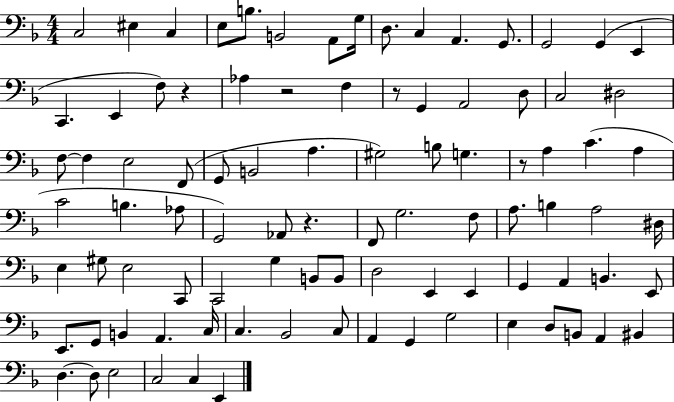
{
  \clef bass
  \numericTimeSignature
  \time 4/4
  \key f \major
  c2 eis4 c4 | e8 b8. b,2 a,8 g16 | d8. c4 a,4. g,8. | g,2 g,4( e,4 | \break c,4. e,4 f8) r4 | aes4 r2 f4 | r8 g,4 a,2 d8 | c2 dis2 | \break f8~ f4 e2 f,8( | g,8 b,2 a4. | gis2) b8 g4. | r8 a4 c'4.( a4 | \break c'2 b4. aes8 | g,2) aes,8 r4. | f,8 g2. f8 | a8. b4 a2 dis16 | \break e4 gis8 e2 c,8 | c,2 g4 b,8 b,8 | d2 e,4 e,4 | g,4 a,4 b,4. e,8 | \break e,8. g,8 b,4 a,4. c16 | c4. bes,2 c8 | a,4 g,4 g2 | e4 d8 b,8 a,4 bis,4 | \break d4.~ d8 e2 | c2 c4 e,4 | \bar "|."
}